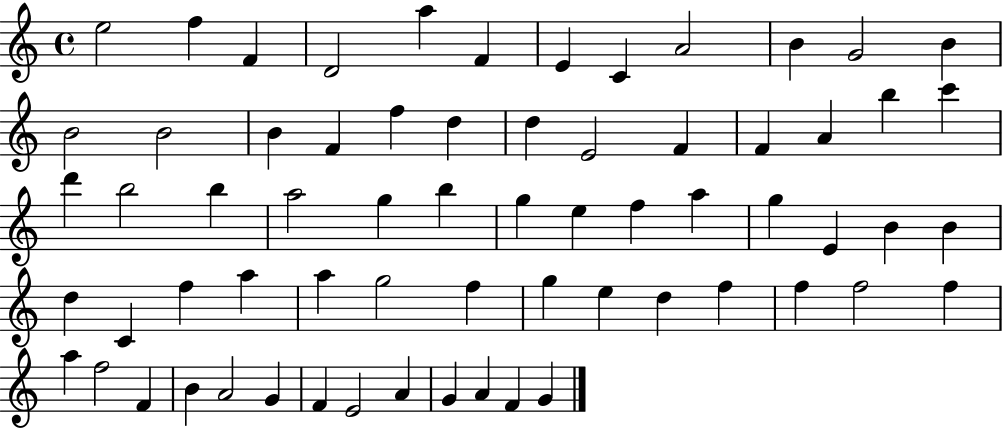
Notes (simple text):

E5/h F5/q F4/q D4/h A5/q F4/q E4/q C4/q A4/h B4/q G4/h B4/q B4/h B4/h B4/q F4/q F5/q D5/q D5/q E4/h F4/q F4/q A4/q B5/q C6/q D6/q B5/h B5/q A5/h G5/q B5/q G5/q E5/q F5/q A5/q G5/q E4/q B4/q B4/q D5/q C4/q F5/q A5/q A5/q G5/h F5/q G5/q E5/q D5/q F5/q F5/q F5/h F5/q A5/q F5/h F4/q B4/q A4/h G4/q F4/q E4/h A4/q G4/q A4/q F4/q G4/q